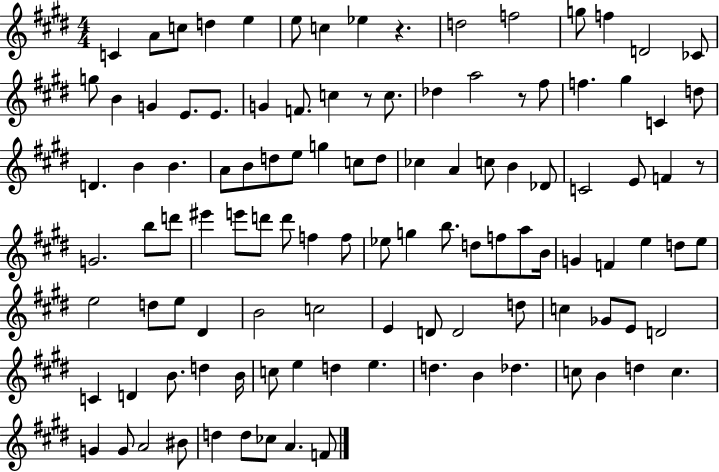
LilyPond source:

{
  \clef treble
  \numericTimeSignature
  \time 4/4
  \key e \major
  c'4 a'8 c''8 d''4 e''4 | e''8 c''4 ees''4 r4. | d''2 f''2 | g''8 f''4 d'2 ces'8 | \break g''8 b'4 g'4 e'8. e'8. | g'4 f'8. c''4 r8 c''8. | des''4 a''2 r8 fis''8 | f''4. gis''4 c'4 d''8 | \break d'4. b'4 b'4. | a'8 b'8 d''8 e''8 g''4 c''8 d''8 | ces''4 a'4 c''8 b'4 des'8 | c'2 e'8 f'4 r8 | \break g'2. b''8 d'''8 | eis'''4 e'''8 d'''8 d'''8 f''4 f''8 | ees''8 g''4 b''8. d''8 f''8 a''8 b'16 | g'4 f'4 e''4 d''8 e''8 | \break e''2 d''8 e''8 dis'4 | b'2 c''2 | e'4 d'8 d'2 d''8 | c''4 ges'8 e'8 d'2 | \break c'4 d'4 b'8. d''4 b'16 | c''8 e''4 d''4 e''4. | d''4. b'4 des''4. | c''8 b'4 d''4 c''4. | \break g'4 g'8 a'2 bis'8 | d''4 d''8 ces''8 a'4. f'8 | \bar "|."
}